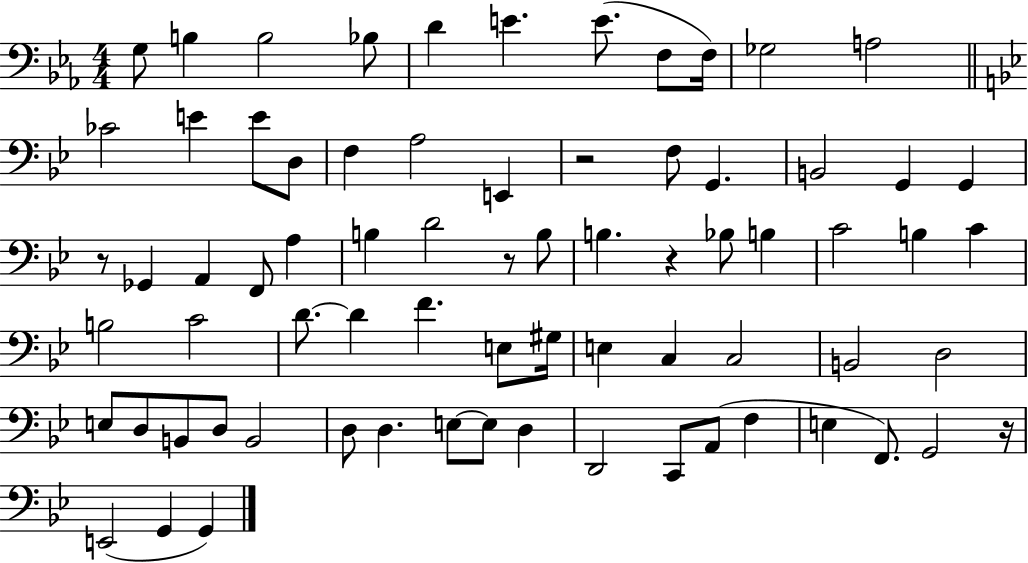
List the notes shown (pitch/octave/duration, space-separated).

G3/e B3/q B3/h Bb3/e D4/q E4/q. E4/e. F3/e F3/s Gb3/h A3/h Cb4/h E4/q E4/e D3/e F3/q A3/h E2/q R/h F3/e G2/q. B2/h G2/q G2/q R/e Gb2/q A2/q F2/e A3/q B3/q D4/h R/e B3/e B3/q. R/q Bb3/e B3/q C4/h B3/q C4/q B3/h C4/h D4/e. D4/q F4/q. E3/e G#3/s E3/q C3/q C3/h B2/h D3/h E3/e D3/e B2/e D3/e B2/h D3/e D3/q. E3/e E3/e D3/q D2/h C2/e A2/e F3/q E3/q F2/e. G2/h R/s E2/h G2/q G2/q